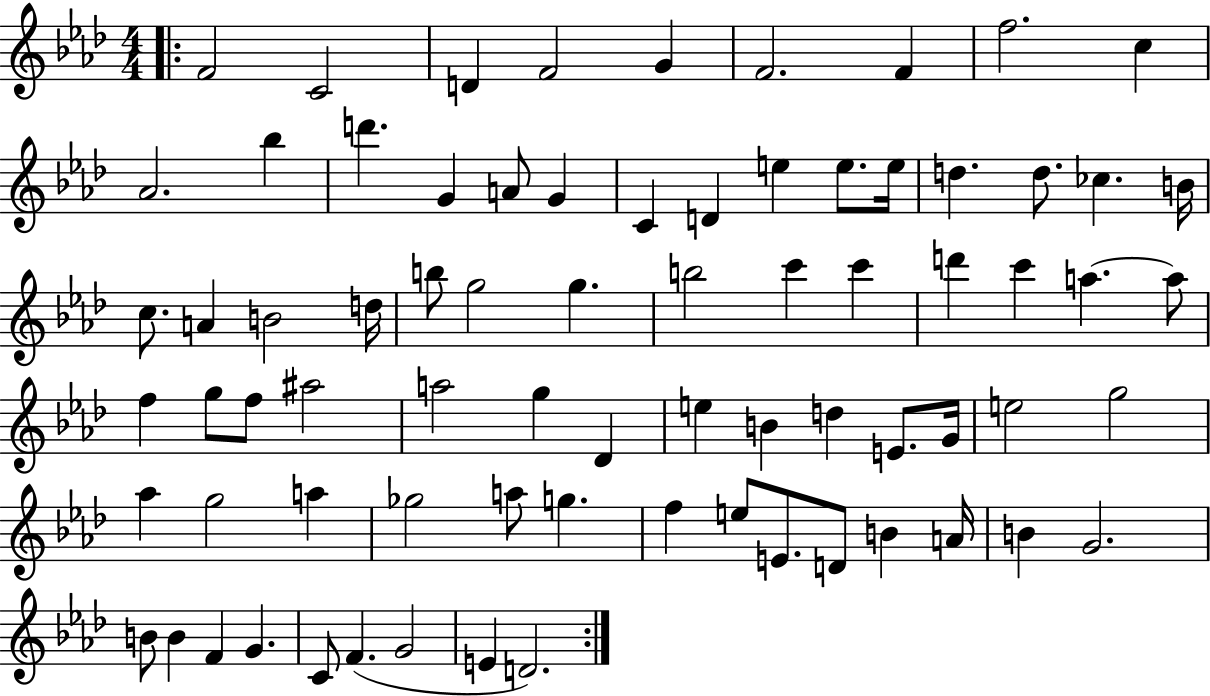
F4/h C4/h D4/q F4/h G4/q F4/h. F4/q F5/h. C5/q Ab4/h. Bb5/q D6/q. G4/q A4/e G4/q C4/q D4/q E5/q E5/e. E5/s D5/q. D5/e. Cb5/q. B4/s C5/e. A4/q B4/h D5/s B5/e G5/h G5/q. B5/h C6/q C6/q D6/q C6/q A5/q. A5/e F5/q G5/e F5/e A#5/h A5/h G5/q Db4/q E5/q B4/q D5/q E4/e. G4/s E5/h G5/h Ab5/q G5/h A5/q Gb5/h A5/e G5/q. F5/q E5/e E4/e. D4/e B4/q A4/s B4/q G4/h. B4/e B4/q F4/q G4/q. C4/e F4/q. G4/h E4/q D4/h.